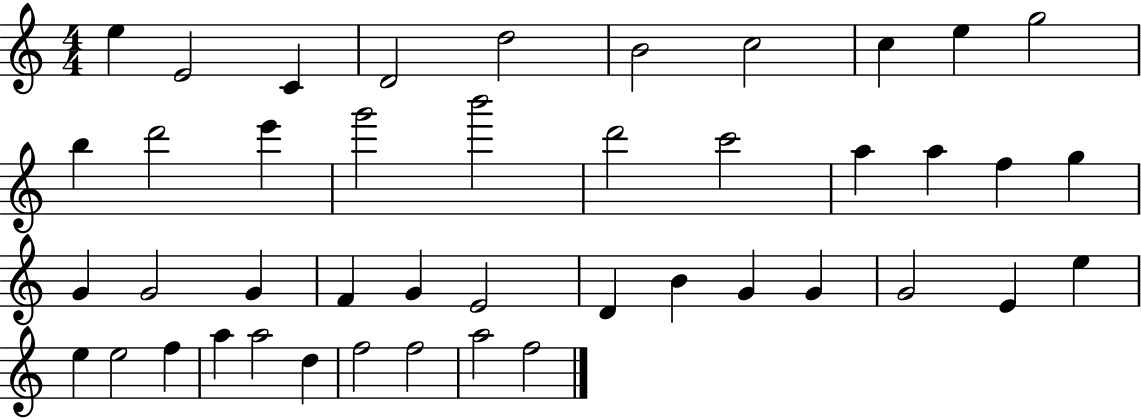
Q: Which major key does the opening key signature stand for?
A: C major